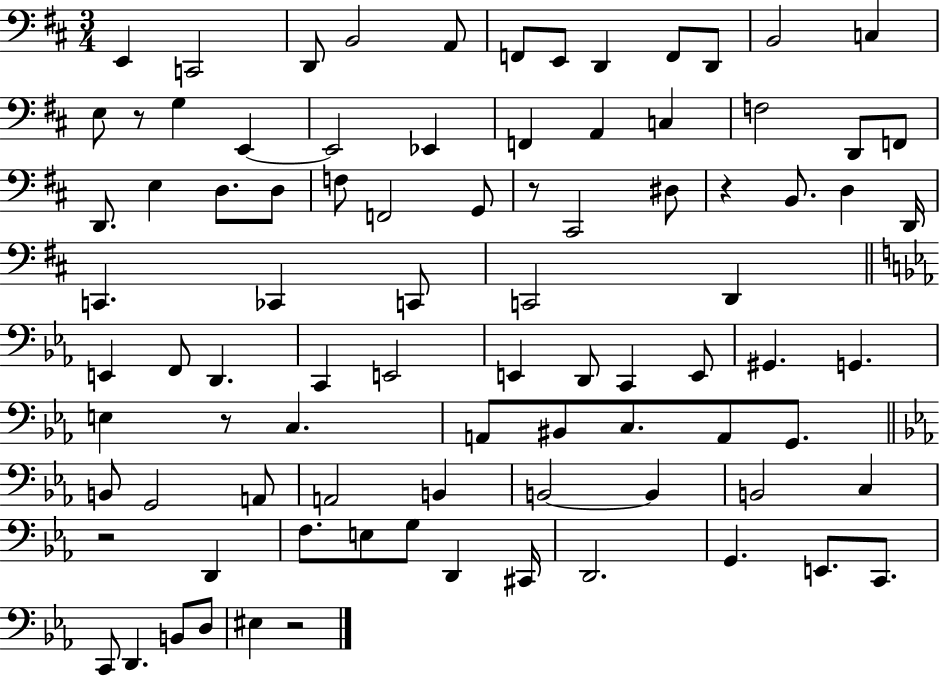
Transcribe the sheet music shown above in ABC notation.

X:1
T:
M:3/4
L:1/8
K:D clef=bass
E,,2 =C,,4 | D,, B,,4 A,, | =F,, E,, D,,2 =F,, D,, | B,,4 =C,2 |
E, z G,2 E,,2- | E,,4 _E,,2 | =F,,2 A,,2 =C,2 | =F,4 D,, =F,, |
D,,3/2 E,2 D,3/2 D, | =F, =F,,4 G,, | z C,,4 ^D, | z2 B,,3/2 D,2 D,,/2 |
=C,,3 _C,,2 =C,, | =C,,4 D,,2 ||
K:Cm clef=bass
=E,,2 F,, D,,3 | C,,2 =E,,4 | =E,,2 D,, C,,2 =E,, | ^G,,3 =G,,3 |
=E,2 z C,3 | =A,, ^B,, C,3/2 =A,, G,,3/2 ||
K:Eb clef=bass
=B,, G,,4 =A,, | =A,,4 =B,,2 | =B,,4- =B,,2 | =B,,4 C,2 |
z4 D,,2 | F,3/2 =E, G, D,,2 ^C,,/2 | D,,6 | G,,3 =E,,3/2 C,,3/2 |
C,, D,,3 =B,, D, | ^E,2 z4 |]